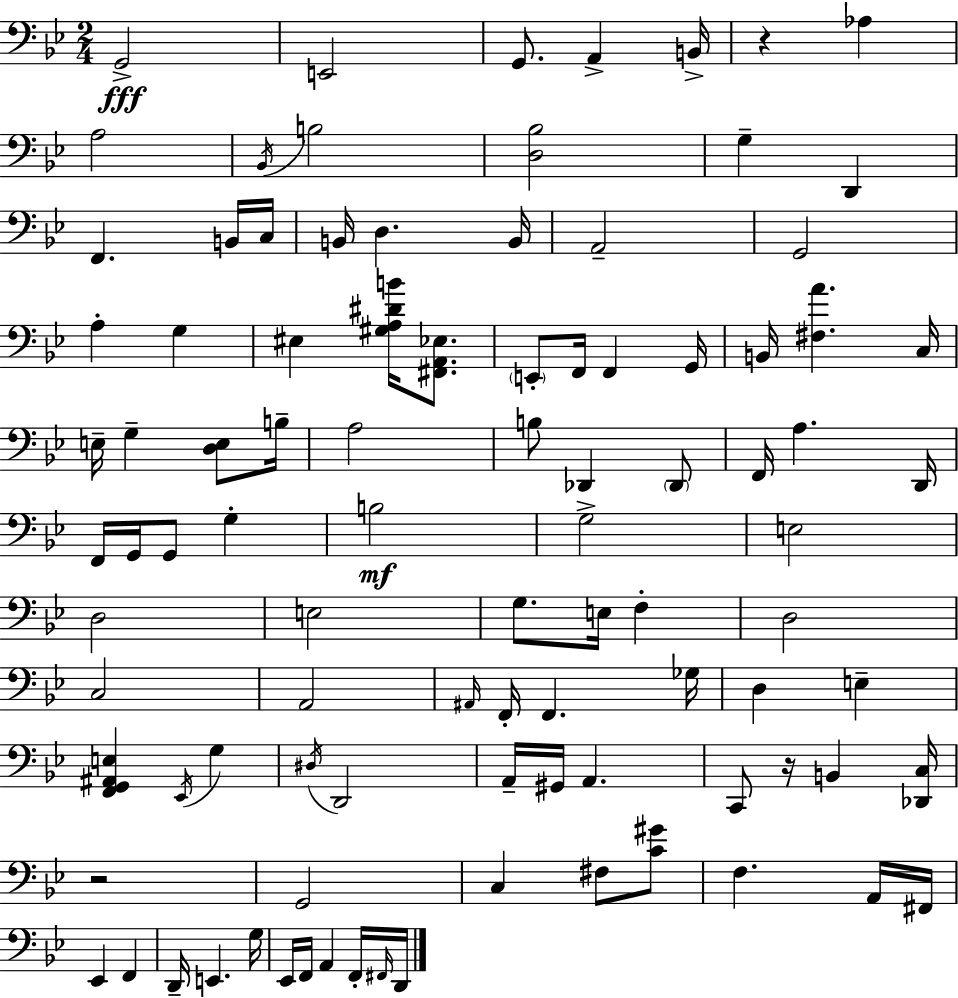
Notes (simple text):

G2/h E2/h G2/e. A2/q B2/s R/q Ab3/q A3/h {Bb2/s} B3/h [D3,Bb3]/h G3/q D2/q F2/q. B2/s C3/s B2/s D3/q. B2/s A2/h G2/h A3/q G3/q E#3/q [G#3,A3,D#4,B4]/s [F#2,A2,Eb3]/e. E2/e F2/s F2/q G2/s B2/s [F#3,A4]/q. C3/s E3/s G3/q [D3,E3]/e B3/s A3/h B3/e Db2/q Db2/e F2/s A3/q. D2/s F2/s G2/s G2/e G3/q B3/h G3/h E3/h D3/h E3/h G3/e. E3/s F3/q D3/h C3/h A2/h {A#2/s} F2/s F2/q. Gb3/s D3/q E3/q [F2,G2,A#2,E3]/q {Eb2/s} G3/q {D#3/s} D2/h A2/s G#2/s A2/q. C2/e R/s B2/q [Db2,C3]/s R/h G2/h C3/q F#3/e [C4,G#4]/e F3/q. A2/s F#2/s Eb2/q F2/q D2/s E2/q. G3/s Eb2/s F2/s A2/q F2/s {F#2/s} D2/s